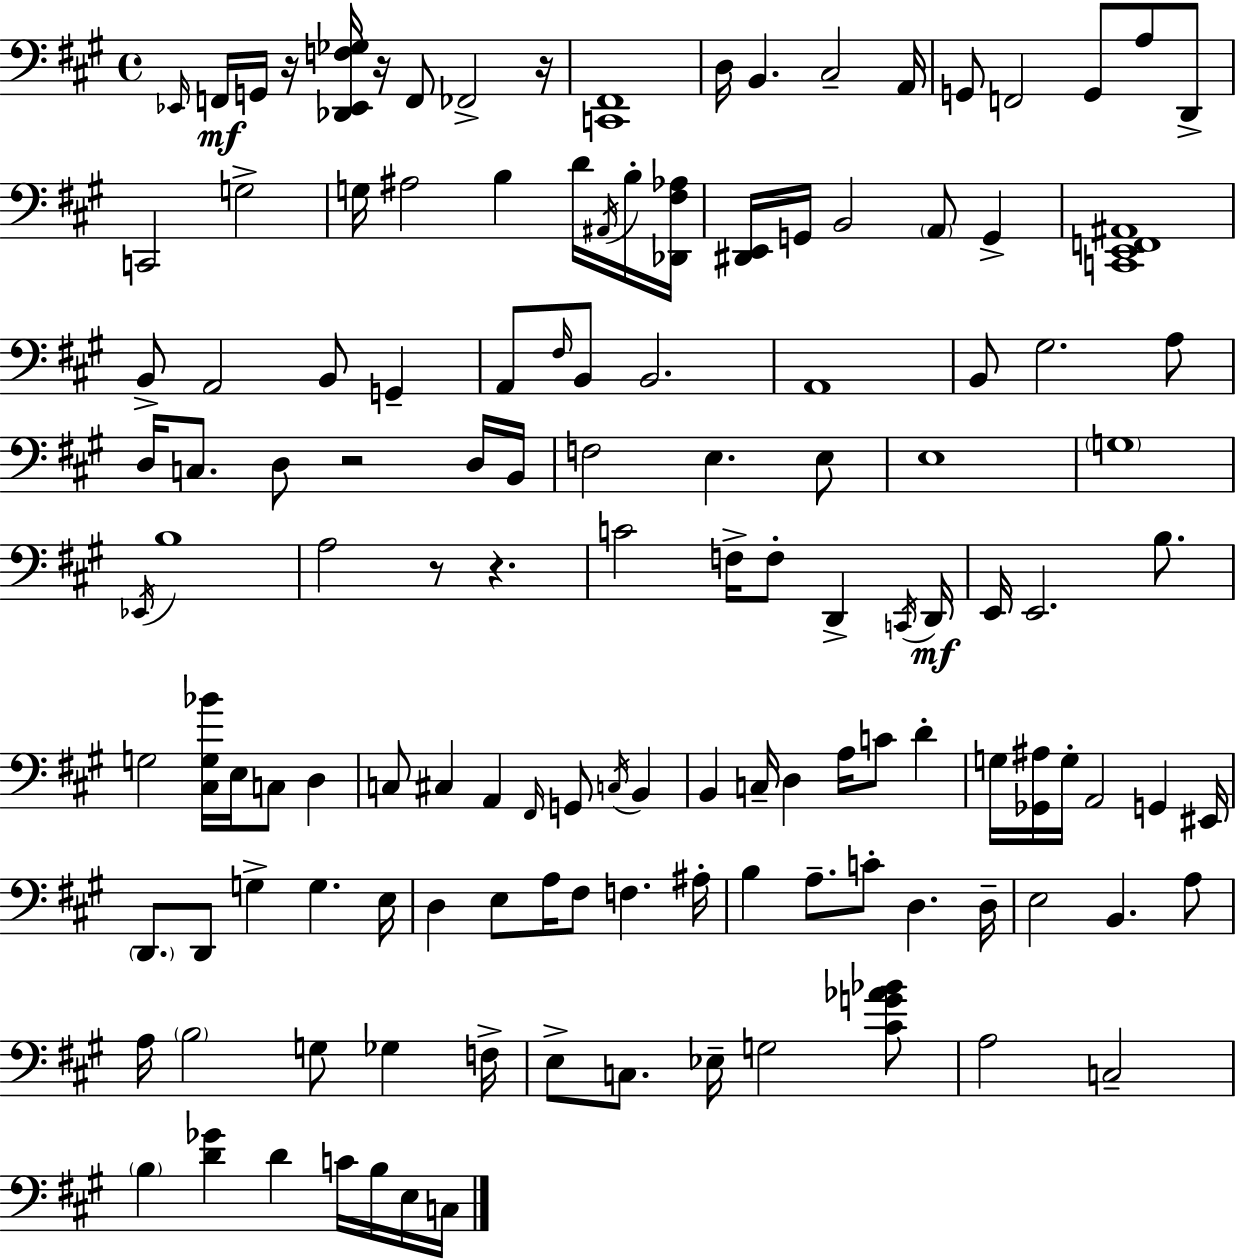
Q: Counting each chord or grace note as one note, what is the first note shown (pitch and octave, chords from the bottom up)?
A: Eb2